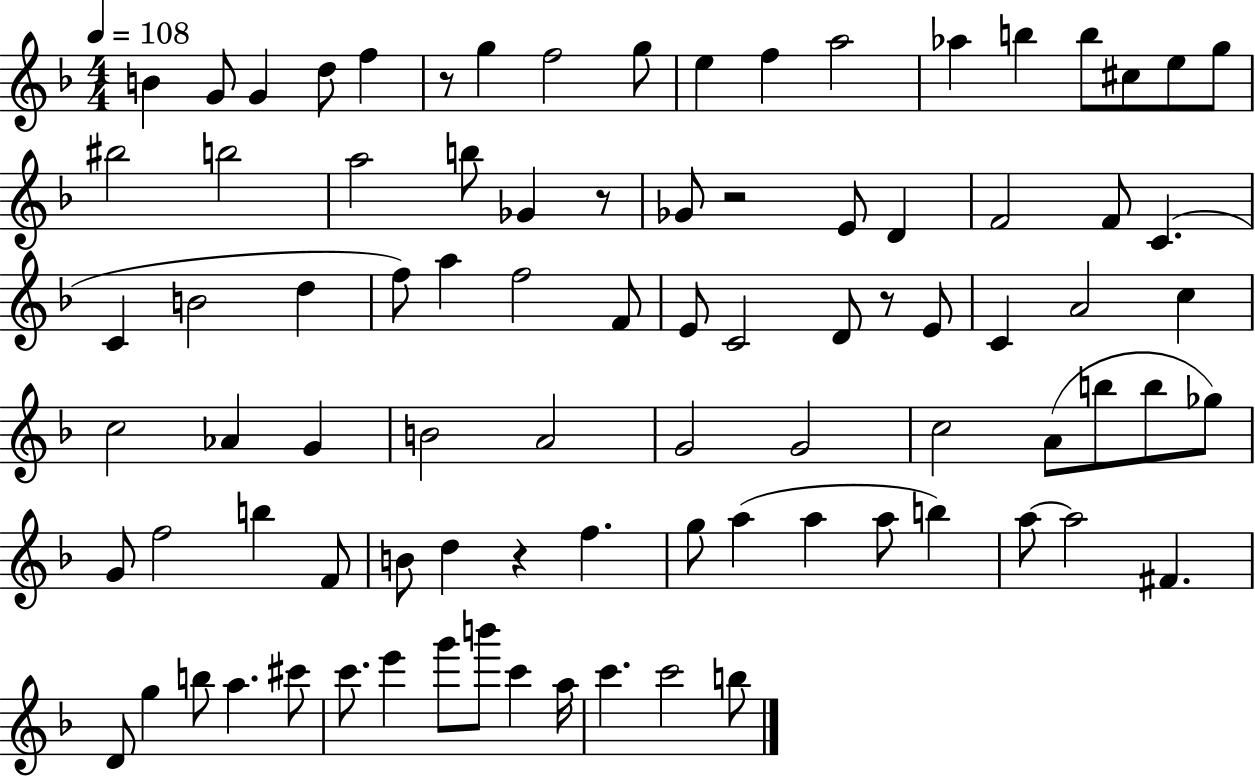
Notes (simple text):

B4/q G4/e G4/q D5/e F5/q R/e G5/q F5/h G5/e E5/q F5/q A5/h Ab5/q B5/q B5/e C#5/e E5/e G5/e B#5/h B5/h A5/h B5/e Gb4/q R/e Gb4/e R/h E4/e D4/q F4/h F4/e C4/q. C4/q B4/h D5/q F5/e A5/q F5/h F4/e E4/e C4/h D4/e R/e E4/e C4/q A4/h C5/q C5/h Ab4/q G4/q B4/h A4/h G4/h G4/h C5/h A4/e B5/e B5/e Gb5/e G4/e F5/h B5/q F4/e B4/e D5/q R/q F5/q. G5/e A5/q A5/q A5/e B5/q A5/e A5/h F#4/q. D4/e G5/q B5/e A5/q. C#6/e C6/e. E6/q G6/e B6/e C6/q A5/s C6/q. C6/h B5/e